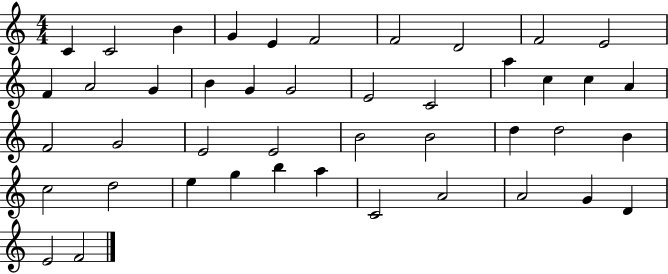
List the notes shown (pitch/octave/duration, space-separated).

C4/q C4/h B4/q G4/q E4/q F4/h F4/h D4/h F4/h E4/h F4/q A4/h G4/q B4/q G4/q G4/h E4/h C4/h A5/q C5/q C5/q A4/q F4/h G4/h E4/h E4/h B4/h B4/h D5/q D5/h B4/q C5/h D5/h E5/q G5/q B5/q A5/q C4/h A4/h A4/h G4/q D4/q E4/h F4/h